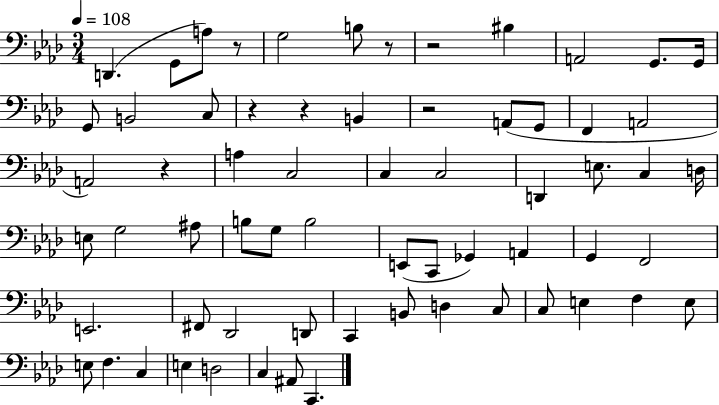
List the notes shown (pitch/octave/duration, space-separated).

D2/q. G2/e A3/e R/e G3/h B3/e R/e R/h B#3/q A2/h G2/e. G2/s G2/e B2/h C3/e R/q R/q B2/q R/h A2/e G2/e F2/q A2/h A2/h R/q A3/q C3/h C3/q C3/h D2/q E3/e. C3/q D3/s E3/e G3/h A#3/e B3/e G3/e B3/h E2/e C2/e Gb2/q A2/q G2/q F2/h E2/h. F#2/e Db2/h D2/e C2/q B2/e D3/q C3/e C3/e E3/q F3/q E3/e E3/e F3/q. C3/q E3/q D3/h C3/q A#2/e C2/q.